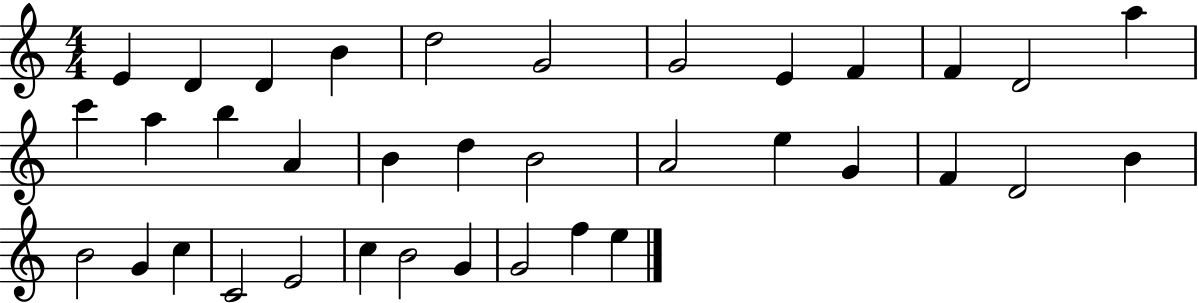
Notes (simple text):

E4/q D4/q D4/q B4/q D5/h G4/h G4/h E4/q F4/q F4/q D4/h A5/q C6/q A5/q B5/q A4/q B4/q D5/q B4/h A4/h E5/q G4/q F4/q D4/h B4/q B4/h G4/q C5/q C4/h E4/h C5/q B4/h G4/q G4/h F5/q E5/q